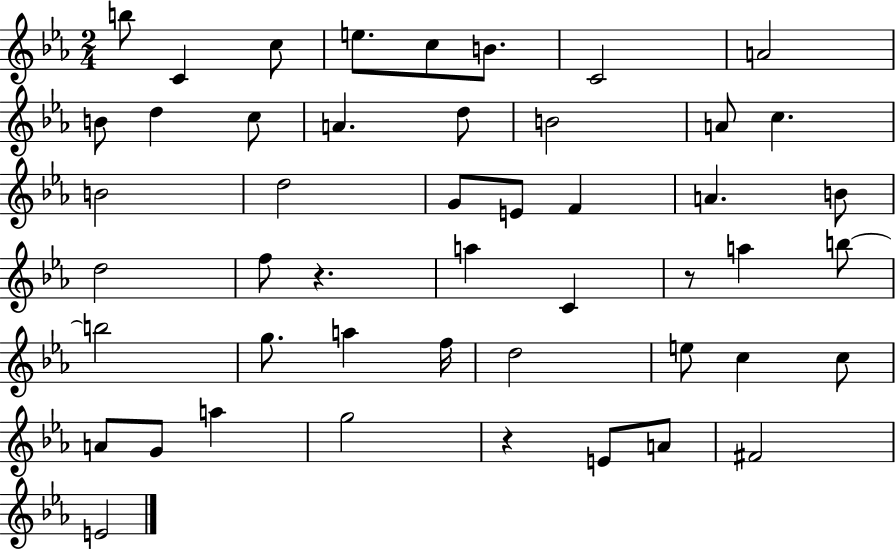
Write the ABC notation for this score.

X:1
T:
M:2/4
L:1/8
K:Eb
=b C2 c | =e3/2 c =B3/2 | C4 | =A4 |
=B d2 c | =A3 d | =B4 | =A c3 |
=B4 | d4 | G =E F2 | =A3 =B |
d4 | f z3 | =a2 C2 | z =a2 =b- |
=b4 | g3/2 =a2 f/2 | d4 | =e c2 c |
=A G =a2 | g4 | z2 =E =A | ^F4 |
=E4 |]